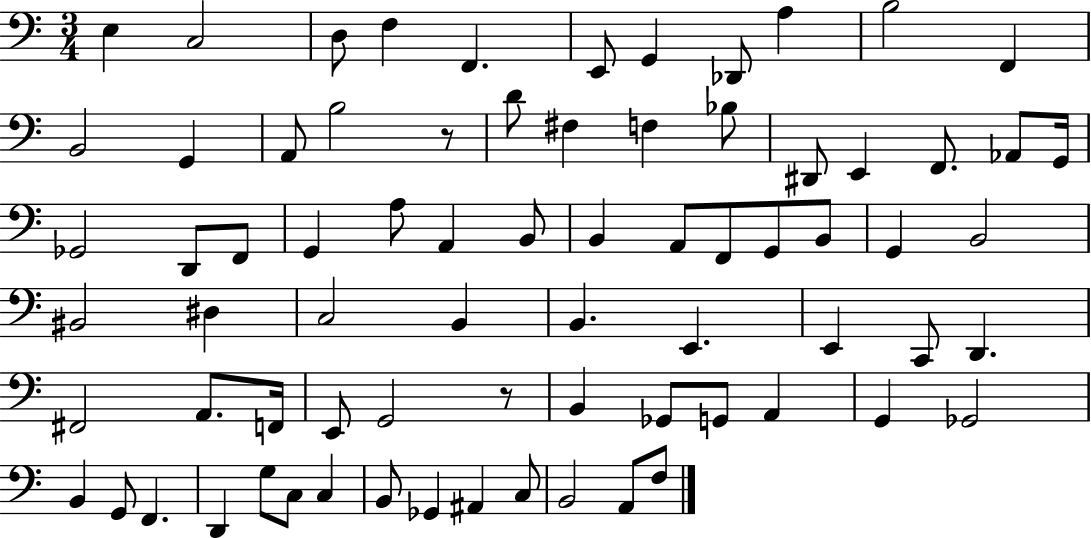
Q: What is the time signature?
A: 3/4